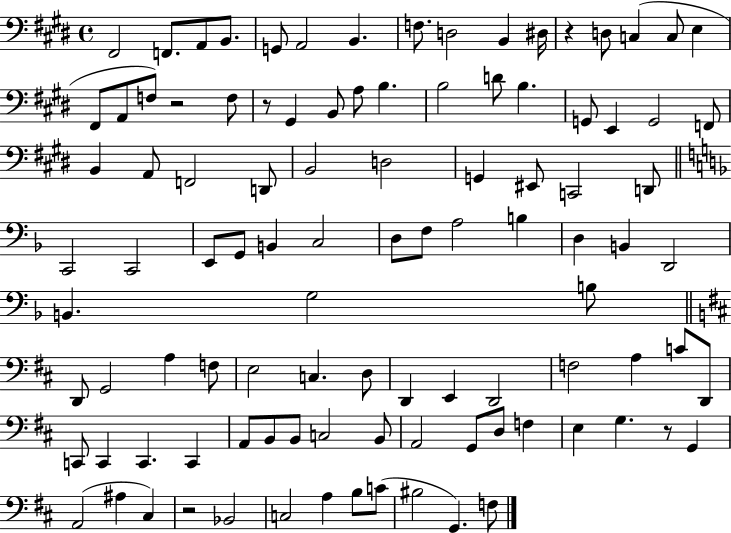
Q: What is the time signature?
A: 4/4